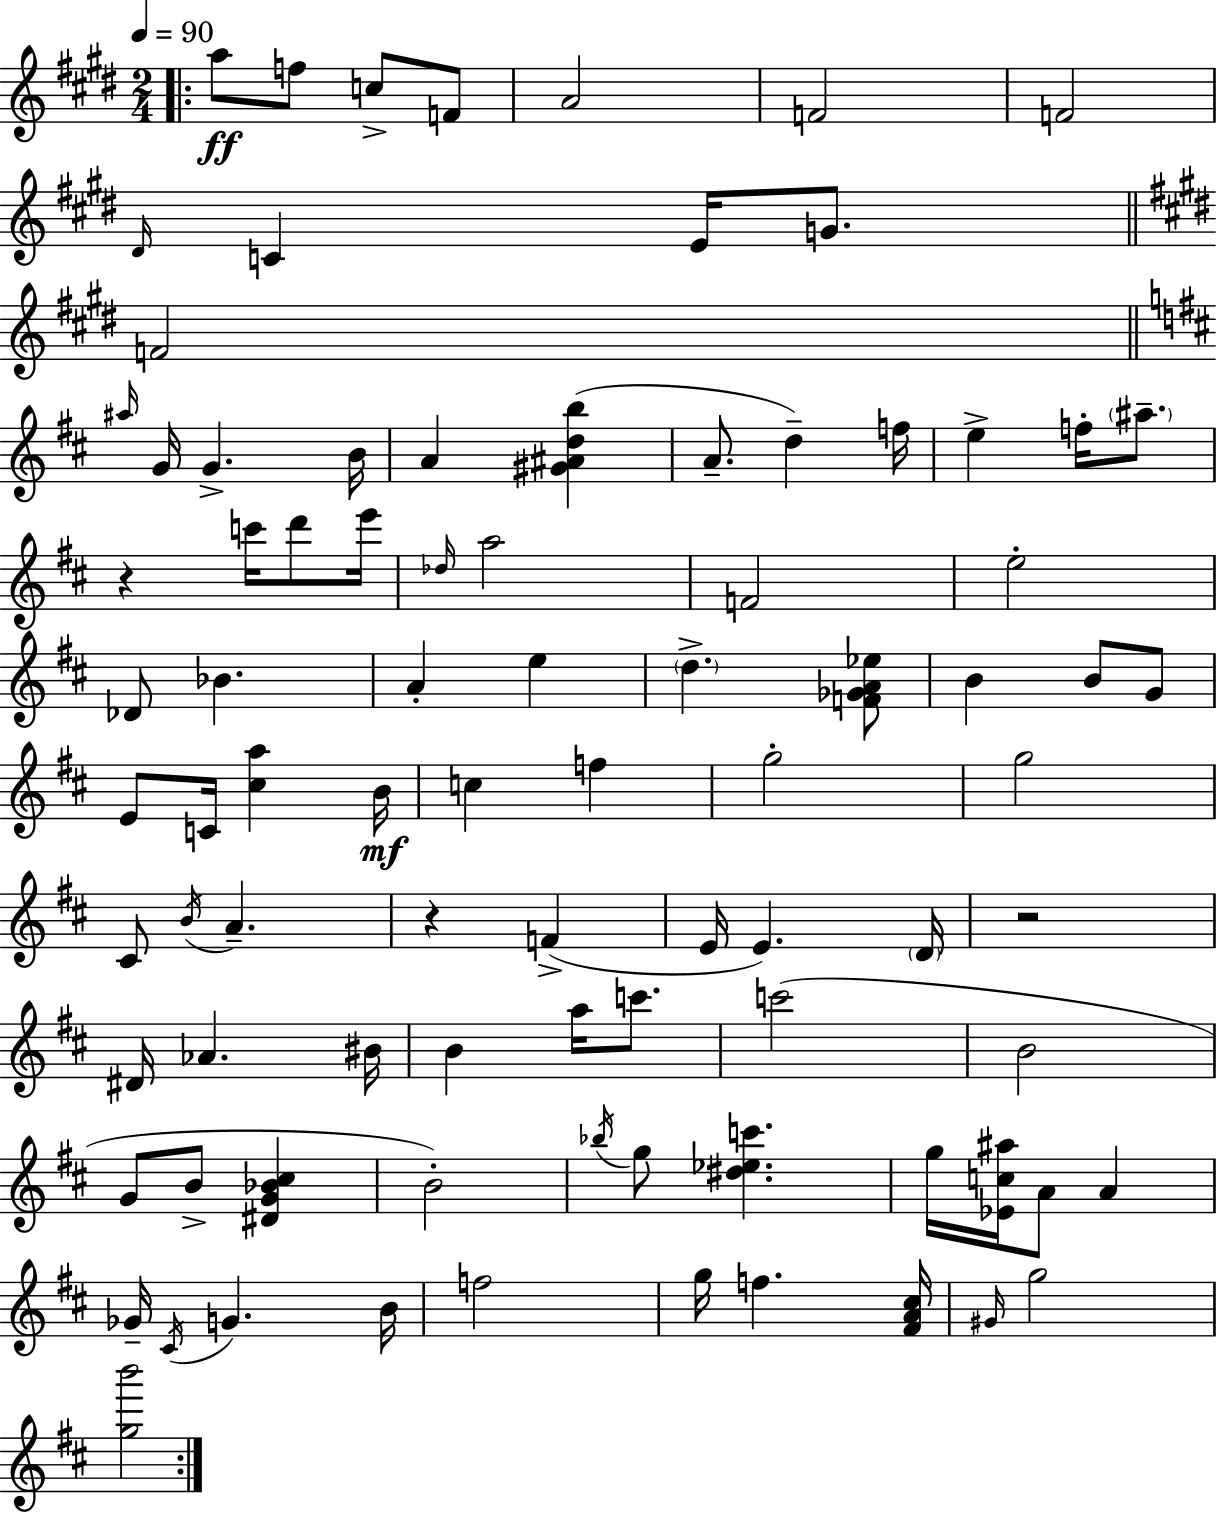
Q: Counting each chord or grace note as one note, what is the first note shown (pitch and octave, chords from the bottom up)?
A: A5